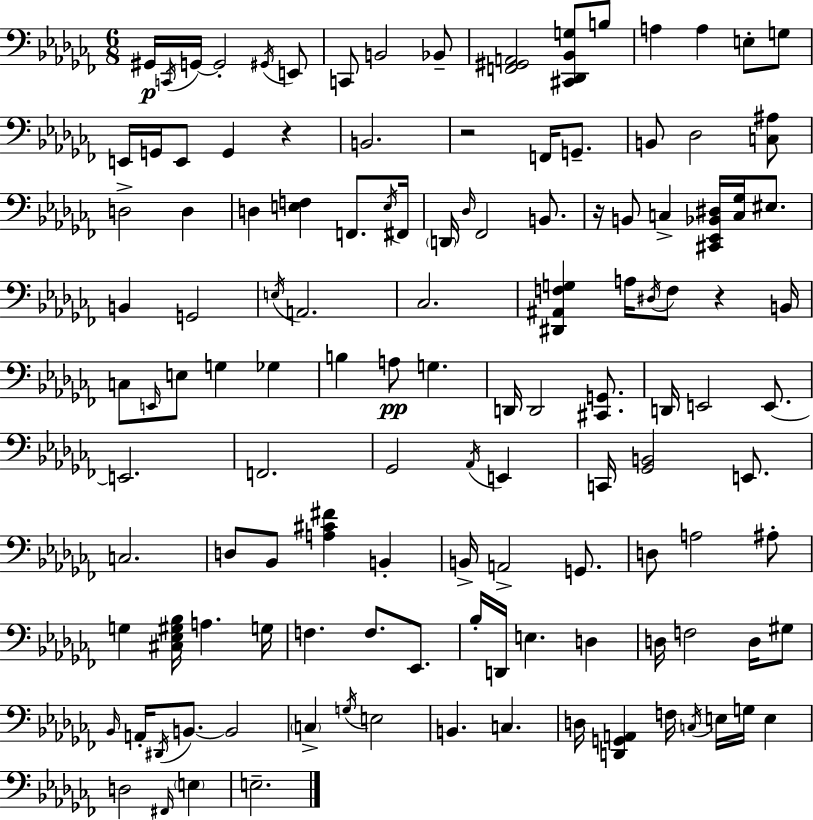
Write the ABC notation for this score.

X:1
T:
M:6/8
L:1/8
K:Abm clef=bass
!p!^G,,/2 {/=C,,/2} =G,,/2- .=G,,4 {/^G,,/2} =E,, | =C,, =B,,4 !tenuto!_B,, | [=F,,^G,,=A,,]4 [^C,,D,,B,,=G,] =B, | =A,2 =A,2 .=E, =G, |
=E,,/2 =G,,/2 =E,, =G,,2 z2 | =B,,6 | z4 =F,,/2 !tenuto!=G,,3/2 | =B,, D,4 [=C,^A,] |
!accent!=D,4 =D,2 | =D,2 [=E,=F,]2 =F,,3/2 {/=E,/2} ^F,,/2 | =D,,/2 {_D,/2} F,,4 =B,,3/2 | z/2 =B,, !accent!=C,2 [^C,,E,,_B,,^D,]/2 [=C,G,]/2 ^E,3/2 |
=B,,2 =G,,4 | {/=E,/2} =A,,6 | C,6 | [^D,,^A,,=F,=G,]2 =A,/2 {/^D,/2} =F, z2 =B,,/2 |
=C, {=E,,/2} =E, =G,2 _G,2 | =B,2 !pp!=A, =G,3 | =D,,/2 =D,,4 [^C,,=G,,]3/2 | =D,,/2 =E,,4 =E,,3/2- |
=E,,6 | =F,,6 | G,,4 {/A,,/2} =E,,2 | =C,,/2 [G,,=B,,]4 =E,,3/2 |
=C,6 | =D, B,, [=A,^C^F]2 .=B,,2 | !accent!=B,,/2 !accent!=A,,4 =G,,3/2 | =D, =A,4 .^A, |
=G,2 [^C,E,^G,B,]/2 =A,3 =G,/2 | =F,3 =F,3/2 E,,3/2 | .B,/2 =D,,/2 =E,3 =D,2 | =D,/2 =F,4 =D,/2 ^G, |
{B,,/2} .=A,,/2 {/^D,,/2} =B,,3/2- =B,,4 | !accent!=C,2 {/=G,/2} =E,4 | =B,,3 =C,3 | =D,/2 [=D,,=G,,=A,,]2 =F,/2 {/=C,/2} =E,/2 =G,/2 =E,2 |
=D,4 {^F,,/2} =E,2 | !tenuto!=E,6 |]